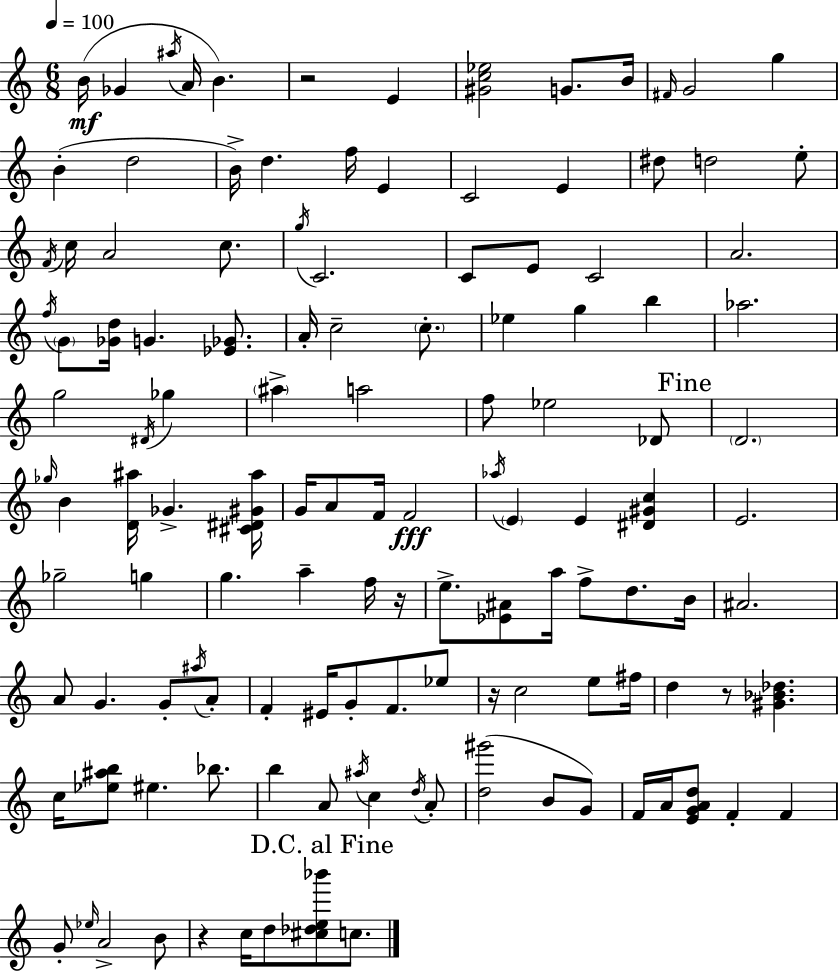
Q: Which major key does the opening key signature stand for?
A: C major